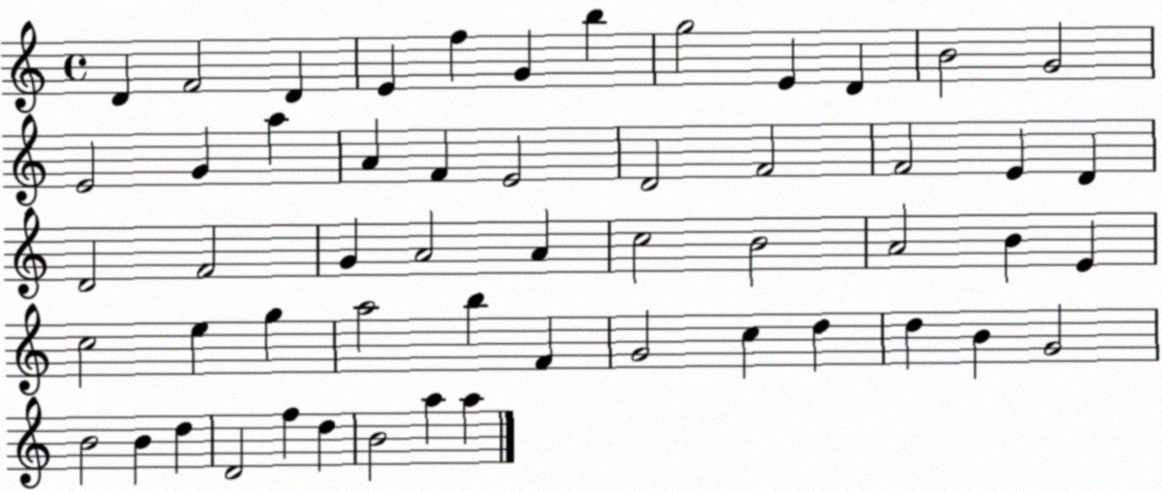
X:1
T:
M:C
L:1/8
K:C
D2 F4 D2 | E2 f2 G2 b2 | g4 E2 D2 | B4 G4 |
E4 G2 a2 | A2 F2 E4 | D4 F4 | F4 E2 D2 |
D4 F4 | G2 A4 A2 | c4 B4 | A4 B2 E2 |
c4 e2 g2 | a4 b2 F2 | G4 c2 d2 | d2 B2 G4 |
B4 B2 d2 | D4 f2 d2 | B4 a2 a2 |]